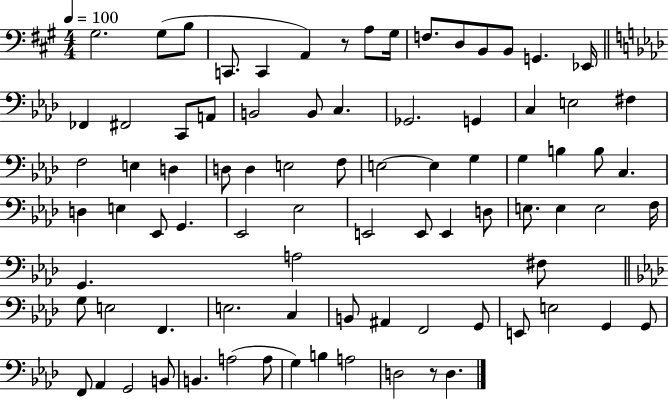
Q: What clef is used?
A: bass